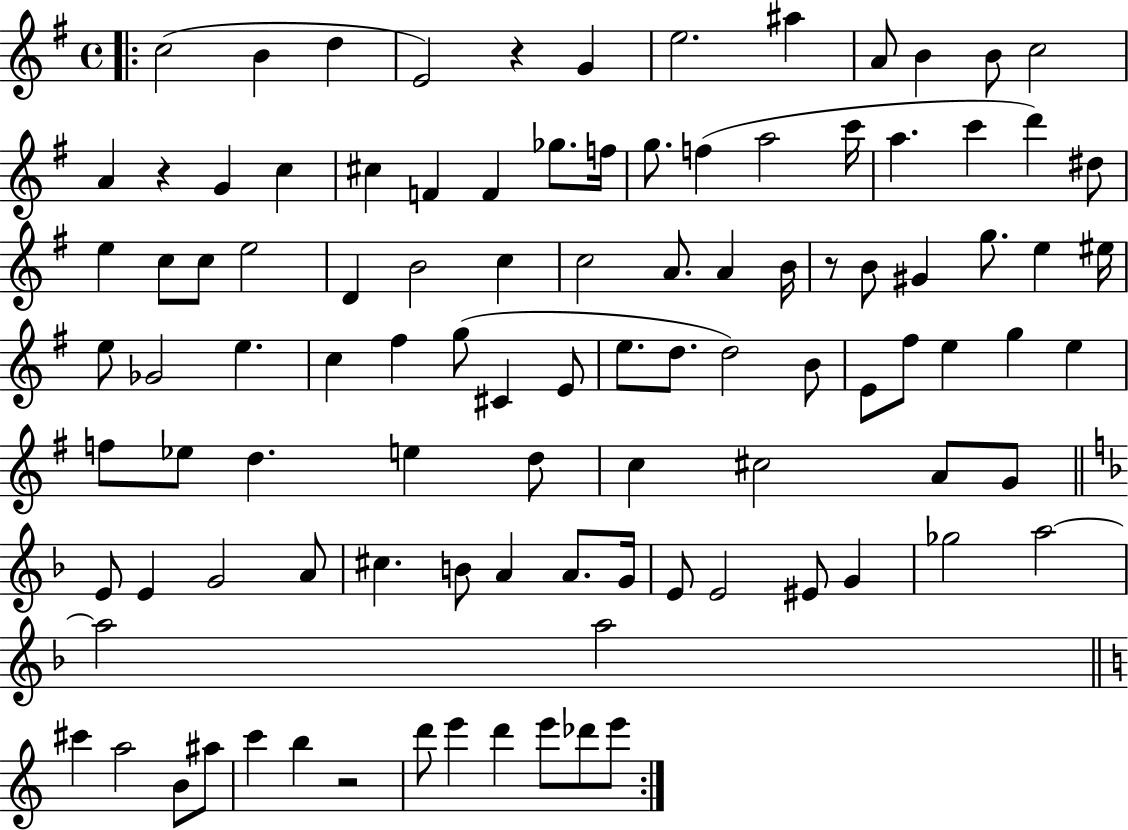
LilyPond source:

{
  \clef treble
  \time 4/4
  \defaultTimeSignature
  \key g \major
  \repeat volta 2 { \bar ".|:" c''2( b'4 d''4 | e'2) r4 g'4 | e''2. ais''4 | a'8 b'4 b'8 c''2 | \break a'4 r4 g'4 c''4 | cis''4 f'4 f'4 ges''8. f''16 | g''8. f''4( a''2 c'''16 | a''4. c'''4 d'''4) dis''8 | \break e''4 c''8 c''8 e''2 | d'4 b'2 c''4 | c''2 a'8. a'4 b'16 | r8 b'8 gis'4 g''8. e''4 eis''16 | \break e''8 ges'2 e''4. | c''4 fis''4 g''8( cis'4 e'8 | e''8. d''8. d''2) b'8 | e'8 fis''8 e''4 g''4 e''4 | \break f''8 ees''8 d''4. e''4 d''8 | c''4 cis''2 a'8 g'8 | \bar "||" \break \key d \minor e'8 e'4 g'2 a'8 | cis''4. b'8 a'4 a'8. g'16 | e'8 e'2 eis'8 g'4 | ges''2 a''2~ | \break a''2 a''2 | \bar "||" \break \key a \minor cis'''4 a''2 b'8 ais''8 | c'''4 b''4 r2 | d'''8 e'''4 d'''4 e'''8 des'''8 e'''8 | }
}